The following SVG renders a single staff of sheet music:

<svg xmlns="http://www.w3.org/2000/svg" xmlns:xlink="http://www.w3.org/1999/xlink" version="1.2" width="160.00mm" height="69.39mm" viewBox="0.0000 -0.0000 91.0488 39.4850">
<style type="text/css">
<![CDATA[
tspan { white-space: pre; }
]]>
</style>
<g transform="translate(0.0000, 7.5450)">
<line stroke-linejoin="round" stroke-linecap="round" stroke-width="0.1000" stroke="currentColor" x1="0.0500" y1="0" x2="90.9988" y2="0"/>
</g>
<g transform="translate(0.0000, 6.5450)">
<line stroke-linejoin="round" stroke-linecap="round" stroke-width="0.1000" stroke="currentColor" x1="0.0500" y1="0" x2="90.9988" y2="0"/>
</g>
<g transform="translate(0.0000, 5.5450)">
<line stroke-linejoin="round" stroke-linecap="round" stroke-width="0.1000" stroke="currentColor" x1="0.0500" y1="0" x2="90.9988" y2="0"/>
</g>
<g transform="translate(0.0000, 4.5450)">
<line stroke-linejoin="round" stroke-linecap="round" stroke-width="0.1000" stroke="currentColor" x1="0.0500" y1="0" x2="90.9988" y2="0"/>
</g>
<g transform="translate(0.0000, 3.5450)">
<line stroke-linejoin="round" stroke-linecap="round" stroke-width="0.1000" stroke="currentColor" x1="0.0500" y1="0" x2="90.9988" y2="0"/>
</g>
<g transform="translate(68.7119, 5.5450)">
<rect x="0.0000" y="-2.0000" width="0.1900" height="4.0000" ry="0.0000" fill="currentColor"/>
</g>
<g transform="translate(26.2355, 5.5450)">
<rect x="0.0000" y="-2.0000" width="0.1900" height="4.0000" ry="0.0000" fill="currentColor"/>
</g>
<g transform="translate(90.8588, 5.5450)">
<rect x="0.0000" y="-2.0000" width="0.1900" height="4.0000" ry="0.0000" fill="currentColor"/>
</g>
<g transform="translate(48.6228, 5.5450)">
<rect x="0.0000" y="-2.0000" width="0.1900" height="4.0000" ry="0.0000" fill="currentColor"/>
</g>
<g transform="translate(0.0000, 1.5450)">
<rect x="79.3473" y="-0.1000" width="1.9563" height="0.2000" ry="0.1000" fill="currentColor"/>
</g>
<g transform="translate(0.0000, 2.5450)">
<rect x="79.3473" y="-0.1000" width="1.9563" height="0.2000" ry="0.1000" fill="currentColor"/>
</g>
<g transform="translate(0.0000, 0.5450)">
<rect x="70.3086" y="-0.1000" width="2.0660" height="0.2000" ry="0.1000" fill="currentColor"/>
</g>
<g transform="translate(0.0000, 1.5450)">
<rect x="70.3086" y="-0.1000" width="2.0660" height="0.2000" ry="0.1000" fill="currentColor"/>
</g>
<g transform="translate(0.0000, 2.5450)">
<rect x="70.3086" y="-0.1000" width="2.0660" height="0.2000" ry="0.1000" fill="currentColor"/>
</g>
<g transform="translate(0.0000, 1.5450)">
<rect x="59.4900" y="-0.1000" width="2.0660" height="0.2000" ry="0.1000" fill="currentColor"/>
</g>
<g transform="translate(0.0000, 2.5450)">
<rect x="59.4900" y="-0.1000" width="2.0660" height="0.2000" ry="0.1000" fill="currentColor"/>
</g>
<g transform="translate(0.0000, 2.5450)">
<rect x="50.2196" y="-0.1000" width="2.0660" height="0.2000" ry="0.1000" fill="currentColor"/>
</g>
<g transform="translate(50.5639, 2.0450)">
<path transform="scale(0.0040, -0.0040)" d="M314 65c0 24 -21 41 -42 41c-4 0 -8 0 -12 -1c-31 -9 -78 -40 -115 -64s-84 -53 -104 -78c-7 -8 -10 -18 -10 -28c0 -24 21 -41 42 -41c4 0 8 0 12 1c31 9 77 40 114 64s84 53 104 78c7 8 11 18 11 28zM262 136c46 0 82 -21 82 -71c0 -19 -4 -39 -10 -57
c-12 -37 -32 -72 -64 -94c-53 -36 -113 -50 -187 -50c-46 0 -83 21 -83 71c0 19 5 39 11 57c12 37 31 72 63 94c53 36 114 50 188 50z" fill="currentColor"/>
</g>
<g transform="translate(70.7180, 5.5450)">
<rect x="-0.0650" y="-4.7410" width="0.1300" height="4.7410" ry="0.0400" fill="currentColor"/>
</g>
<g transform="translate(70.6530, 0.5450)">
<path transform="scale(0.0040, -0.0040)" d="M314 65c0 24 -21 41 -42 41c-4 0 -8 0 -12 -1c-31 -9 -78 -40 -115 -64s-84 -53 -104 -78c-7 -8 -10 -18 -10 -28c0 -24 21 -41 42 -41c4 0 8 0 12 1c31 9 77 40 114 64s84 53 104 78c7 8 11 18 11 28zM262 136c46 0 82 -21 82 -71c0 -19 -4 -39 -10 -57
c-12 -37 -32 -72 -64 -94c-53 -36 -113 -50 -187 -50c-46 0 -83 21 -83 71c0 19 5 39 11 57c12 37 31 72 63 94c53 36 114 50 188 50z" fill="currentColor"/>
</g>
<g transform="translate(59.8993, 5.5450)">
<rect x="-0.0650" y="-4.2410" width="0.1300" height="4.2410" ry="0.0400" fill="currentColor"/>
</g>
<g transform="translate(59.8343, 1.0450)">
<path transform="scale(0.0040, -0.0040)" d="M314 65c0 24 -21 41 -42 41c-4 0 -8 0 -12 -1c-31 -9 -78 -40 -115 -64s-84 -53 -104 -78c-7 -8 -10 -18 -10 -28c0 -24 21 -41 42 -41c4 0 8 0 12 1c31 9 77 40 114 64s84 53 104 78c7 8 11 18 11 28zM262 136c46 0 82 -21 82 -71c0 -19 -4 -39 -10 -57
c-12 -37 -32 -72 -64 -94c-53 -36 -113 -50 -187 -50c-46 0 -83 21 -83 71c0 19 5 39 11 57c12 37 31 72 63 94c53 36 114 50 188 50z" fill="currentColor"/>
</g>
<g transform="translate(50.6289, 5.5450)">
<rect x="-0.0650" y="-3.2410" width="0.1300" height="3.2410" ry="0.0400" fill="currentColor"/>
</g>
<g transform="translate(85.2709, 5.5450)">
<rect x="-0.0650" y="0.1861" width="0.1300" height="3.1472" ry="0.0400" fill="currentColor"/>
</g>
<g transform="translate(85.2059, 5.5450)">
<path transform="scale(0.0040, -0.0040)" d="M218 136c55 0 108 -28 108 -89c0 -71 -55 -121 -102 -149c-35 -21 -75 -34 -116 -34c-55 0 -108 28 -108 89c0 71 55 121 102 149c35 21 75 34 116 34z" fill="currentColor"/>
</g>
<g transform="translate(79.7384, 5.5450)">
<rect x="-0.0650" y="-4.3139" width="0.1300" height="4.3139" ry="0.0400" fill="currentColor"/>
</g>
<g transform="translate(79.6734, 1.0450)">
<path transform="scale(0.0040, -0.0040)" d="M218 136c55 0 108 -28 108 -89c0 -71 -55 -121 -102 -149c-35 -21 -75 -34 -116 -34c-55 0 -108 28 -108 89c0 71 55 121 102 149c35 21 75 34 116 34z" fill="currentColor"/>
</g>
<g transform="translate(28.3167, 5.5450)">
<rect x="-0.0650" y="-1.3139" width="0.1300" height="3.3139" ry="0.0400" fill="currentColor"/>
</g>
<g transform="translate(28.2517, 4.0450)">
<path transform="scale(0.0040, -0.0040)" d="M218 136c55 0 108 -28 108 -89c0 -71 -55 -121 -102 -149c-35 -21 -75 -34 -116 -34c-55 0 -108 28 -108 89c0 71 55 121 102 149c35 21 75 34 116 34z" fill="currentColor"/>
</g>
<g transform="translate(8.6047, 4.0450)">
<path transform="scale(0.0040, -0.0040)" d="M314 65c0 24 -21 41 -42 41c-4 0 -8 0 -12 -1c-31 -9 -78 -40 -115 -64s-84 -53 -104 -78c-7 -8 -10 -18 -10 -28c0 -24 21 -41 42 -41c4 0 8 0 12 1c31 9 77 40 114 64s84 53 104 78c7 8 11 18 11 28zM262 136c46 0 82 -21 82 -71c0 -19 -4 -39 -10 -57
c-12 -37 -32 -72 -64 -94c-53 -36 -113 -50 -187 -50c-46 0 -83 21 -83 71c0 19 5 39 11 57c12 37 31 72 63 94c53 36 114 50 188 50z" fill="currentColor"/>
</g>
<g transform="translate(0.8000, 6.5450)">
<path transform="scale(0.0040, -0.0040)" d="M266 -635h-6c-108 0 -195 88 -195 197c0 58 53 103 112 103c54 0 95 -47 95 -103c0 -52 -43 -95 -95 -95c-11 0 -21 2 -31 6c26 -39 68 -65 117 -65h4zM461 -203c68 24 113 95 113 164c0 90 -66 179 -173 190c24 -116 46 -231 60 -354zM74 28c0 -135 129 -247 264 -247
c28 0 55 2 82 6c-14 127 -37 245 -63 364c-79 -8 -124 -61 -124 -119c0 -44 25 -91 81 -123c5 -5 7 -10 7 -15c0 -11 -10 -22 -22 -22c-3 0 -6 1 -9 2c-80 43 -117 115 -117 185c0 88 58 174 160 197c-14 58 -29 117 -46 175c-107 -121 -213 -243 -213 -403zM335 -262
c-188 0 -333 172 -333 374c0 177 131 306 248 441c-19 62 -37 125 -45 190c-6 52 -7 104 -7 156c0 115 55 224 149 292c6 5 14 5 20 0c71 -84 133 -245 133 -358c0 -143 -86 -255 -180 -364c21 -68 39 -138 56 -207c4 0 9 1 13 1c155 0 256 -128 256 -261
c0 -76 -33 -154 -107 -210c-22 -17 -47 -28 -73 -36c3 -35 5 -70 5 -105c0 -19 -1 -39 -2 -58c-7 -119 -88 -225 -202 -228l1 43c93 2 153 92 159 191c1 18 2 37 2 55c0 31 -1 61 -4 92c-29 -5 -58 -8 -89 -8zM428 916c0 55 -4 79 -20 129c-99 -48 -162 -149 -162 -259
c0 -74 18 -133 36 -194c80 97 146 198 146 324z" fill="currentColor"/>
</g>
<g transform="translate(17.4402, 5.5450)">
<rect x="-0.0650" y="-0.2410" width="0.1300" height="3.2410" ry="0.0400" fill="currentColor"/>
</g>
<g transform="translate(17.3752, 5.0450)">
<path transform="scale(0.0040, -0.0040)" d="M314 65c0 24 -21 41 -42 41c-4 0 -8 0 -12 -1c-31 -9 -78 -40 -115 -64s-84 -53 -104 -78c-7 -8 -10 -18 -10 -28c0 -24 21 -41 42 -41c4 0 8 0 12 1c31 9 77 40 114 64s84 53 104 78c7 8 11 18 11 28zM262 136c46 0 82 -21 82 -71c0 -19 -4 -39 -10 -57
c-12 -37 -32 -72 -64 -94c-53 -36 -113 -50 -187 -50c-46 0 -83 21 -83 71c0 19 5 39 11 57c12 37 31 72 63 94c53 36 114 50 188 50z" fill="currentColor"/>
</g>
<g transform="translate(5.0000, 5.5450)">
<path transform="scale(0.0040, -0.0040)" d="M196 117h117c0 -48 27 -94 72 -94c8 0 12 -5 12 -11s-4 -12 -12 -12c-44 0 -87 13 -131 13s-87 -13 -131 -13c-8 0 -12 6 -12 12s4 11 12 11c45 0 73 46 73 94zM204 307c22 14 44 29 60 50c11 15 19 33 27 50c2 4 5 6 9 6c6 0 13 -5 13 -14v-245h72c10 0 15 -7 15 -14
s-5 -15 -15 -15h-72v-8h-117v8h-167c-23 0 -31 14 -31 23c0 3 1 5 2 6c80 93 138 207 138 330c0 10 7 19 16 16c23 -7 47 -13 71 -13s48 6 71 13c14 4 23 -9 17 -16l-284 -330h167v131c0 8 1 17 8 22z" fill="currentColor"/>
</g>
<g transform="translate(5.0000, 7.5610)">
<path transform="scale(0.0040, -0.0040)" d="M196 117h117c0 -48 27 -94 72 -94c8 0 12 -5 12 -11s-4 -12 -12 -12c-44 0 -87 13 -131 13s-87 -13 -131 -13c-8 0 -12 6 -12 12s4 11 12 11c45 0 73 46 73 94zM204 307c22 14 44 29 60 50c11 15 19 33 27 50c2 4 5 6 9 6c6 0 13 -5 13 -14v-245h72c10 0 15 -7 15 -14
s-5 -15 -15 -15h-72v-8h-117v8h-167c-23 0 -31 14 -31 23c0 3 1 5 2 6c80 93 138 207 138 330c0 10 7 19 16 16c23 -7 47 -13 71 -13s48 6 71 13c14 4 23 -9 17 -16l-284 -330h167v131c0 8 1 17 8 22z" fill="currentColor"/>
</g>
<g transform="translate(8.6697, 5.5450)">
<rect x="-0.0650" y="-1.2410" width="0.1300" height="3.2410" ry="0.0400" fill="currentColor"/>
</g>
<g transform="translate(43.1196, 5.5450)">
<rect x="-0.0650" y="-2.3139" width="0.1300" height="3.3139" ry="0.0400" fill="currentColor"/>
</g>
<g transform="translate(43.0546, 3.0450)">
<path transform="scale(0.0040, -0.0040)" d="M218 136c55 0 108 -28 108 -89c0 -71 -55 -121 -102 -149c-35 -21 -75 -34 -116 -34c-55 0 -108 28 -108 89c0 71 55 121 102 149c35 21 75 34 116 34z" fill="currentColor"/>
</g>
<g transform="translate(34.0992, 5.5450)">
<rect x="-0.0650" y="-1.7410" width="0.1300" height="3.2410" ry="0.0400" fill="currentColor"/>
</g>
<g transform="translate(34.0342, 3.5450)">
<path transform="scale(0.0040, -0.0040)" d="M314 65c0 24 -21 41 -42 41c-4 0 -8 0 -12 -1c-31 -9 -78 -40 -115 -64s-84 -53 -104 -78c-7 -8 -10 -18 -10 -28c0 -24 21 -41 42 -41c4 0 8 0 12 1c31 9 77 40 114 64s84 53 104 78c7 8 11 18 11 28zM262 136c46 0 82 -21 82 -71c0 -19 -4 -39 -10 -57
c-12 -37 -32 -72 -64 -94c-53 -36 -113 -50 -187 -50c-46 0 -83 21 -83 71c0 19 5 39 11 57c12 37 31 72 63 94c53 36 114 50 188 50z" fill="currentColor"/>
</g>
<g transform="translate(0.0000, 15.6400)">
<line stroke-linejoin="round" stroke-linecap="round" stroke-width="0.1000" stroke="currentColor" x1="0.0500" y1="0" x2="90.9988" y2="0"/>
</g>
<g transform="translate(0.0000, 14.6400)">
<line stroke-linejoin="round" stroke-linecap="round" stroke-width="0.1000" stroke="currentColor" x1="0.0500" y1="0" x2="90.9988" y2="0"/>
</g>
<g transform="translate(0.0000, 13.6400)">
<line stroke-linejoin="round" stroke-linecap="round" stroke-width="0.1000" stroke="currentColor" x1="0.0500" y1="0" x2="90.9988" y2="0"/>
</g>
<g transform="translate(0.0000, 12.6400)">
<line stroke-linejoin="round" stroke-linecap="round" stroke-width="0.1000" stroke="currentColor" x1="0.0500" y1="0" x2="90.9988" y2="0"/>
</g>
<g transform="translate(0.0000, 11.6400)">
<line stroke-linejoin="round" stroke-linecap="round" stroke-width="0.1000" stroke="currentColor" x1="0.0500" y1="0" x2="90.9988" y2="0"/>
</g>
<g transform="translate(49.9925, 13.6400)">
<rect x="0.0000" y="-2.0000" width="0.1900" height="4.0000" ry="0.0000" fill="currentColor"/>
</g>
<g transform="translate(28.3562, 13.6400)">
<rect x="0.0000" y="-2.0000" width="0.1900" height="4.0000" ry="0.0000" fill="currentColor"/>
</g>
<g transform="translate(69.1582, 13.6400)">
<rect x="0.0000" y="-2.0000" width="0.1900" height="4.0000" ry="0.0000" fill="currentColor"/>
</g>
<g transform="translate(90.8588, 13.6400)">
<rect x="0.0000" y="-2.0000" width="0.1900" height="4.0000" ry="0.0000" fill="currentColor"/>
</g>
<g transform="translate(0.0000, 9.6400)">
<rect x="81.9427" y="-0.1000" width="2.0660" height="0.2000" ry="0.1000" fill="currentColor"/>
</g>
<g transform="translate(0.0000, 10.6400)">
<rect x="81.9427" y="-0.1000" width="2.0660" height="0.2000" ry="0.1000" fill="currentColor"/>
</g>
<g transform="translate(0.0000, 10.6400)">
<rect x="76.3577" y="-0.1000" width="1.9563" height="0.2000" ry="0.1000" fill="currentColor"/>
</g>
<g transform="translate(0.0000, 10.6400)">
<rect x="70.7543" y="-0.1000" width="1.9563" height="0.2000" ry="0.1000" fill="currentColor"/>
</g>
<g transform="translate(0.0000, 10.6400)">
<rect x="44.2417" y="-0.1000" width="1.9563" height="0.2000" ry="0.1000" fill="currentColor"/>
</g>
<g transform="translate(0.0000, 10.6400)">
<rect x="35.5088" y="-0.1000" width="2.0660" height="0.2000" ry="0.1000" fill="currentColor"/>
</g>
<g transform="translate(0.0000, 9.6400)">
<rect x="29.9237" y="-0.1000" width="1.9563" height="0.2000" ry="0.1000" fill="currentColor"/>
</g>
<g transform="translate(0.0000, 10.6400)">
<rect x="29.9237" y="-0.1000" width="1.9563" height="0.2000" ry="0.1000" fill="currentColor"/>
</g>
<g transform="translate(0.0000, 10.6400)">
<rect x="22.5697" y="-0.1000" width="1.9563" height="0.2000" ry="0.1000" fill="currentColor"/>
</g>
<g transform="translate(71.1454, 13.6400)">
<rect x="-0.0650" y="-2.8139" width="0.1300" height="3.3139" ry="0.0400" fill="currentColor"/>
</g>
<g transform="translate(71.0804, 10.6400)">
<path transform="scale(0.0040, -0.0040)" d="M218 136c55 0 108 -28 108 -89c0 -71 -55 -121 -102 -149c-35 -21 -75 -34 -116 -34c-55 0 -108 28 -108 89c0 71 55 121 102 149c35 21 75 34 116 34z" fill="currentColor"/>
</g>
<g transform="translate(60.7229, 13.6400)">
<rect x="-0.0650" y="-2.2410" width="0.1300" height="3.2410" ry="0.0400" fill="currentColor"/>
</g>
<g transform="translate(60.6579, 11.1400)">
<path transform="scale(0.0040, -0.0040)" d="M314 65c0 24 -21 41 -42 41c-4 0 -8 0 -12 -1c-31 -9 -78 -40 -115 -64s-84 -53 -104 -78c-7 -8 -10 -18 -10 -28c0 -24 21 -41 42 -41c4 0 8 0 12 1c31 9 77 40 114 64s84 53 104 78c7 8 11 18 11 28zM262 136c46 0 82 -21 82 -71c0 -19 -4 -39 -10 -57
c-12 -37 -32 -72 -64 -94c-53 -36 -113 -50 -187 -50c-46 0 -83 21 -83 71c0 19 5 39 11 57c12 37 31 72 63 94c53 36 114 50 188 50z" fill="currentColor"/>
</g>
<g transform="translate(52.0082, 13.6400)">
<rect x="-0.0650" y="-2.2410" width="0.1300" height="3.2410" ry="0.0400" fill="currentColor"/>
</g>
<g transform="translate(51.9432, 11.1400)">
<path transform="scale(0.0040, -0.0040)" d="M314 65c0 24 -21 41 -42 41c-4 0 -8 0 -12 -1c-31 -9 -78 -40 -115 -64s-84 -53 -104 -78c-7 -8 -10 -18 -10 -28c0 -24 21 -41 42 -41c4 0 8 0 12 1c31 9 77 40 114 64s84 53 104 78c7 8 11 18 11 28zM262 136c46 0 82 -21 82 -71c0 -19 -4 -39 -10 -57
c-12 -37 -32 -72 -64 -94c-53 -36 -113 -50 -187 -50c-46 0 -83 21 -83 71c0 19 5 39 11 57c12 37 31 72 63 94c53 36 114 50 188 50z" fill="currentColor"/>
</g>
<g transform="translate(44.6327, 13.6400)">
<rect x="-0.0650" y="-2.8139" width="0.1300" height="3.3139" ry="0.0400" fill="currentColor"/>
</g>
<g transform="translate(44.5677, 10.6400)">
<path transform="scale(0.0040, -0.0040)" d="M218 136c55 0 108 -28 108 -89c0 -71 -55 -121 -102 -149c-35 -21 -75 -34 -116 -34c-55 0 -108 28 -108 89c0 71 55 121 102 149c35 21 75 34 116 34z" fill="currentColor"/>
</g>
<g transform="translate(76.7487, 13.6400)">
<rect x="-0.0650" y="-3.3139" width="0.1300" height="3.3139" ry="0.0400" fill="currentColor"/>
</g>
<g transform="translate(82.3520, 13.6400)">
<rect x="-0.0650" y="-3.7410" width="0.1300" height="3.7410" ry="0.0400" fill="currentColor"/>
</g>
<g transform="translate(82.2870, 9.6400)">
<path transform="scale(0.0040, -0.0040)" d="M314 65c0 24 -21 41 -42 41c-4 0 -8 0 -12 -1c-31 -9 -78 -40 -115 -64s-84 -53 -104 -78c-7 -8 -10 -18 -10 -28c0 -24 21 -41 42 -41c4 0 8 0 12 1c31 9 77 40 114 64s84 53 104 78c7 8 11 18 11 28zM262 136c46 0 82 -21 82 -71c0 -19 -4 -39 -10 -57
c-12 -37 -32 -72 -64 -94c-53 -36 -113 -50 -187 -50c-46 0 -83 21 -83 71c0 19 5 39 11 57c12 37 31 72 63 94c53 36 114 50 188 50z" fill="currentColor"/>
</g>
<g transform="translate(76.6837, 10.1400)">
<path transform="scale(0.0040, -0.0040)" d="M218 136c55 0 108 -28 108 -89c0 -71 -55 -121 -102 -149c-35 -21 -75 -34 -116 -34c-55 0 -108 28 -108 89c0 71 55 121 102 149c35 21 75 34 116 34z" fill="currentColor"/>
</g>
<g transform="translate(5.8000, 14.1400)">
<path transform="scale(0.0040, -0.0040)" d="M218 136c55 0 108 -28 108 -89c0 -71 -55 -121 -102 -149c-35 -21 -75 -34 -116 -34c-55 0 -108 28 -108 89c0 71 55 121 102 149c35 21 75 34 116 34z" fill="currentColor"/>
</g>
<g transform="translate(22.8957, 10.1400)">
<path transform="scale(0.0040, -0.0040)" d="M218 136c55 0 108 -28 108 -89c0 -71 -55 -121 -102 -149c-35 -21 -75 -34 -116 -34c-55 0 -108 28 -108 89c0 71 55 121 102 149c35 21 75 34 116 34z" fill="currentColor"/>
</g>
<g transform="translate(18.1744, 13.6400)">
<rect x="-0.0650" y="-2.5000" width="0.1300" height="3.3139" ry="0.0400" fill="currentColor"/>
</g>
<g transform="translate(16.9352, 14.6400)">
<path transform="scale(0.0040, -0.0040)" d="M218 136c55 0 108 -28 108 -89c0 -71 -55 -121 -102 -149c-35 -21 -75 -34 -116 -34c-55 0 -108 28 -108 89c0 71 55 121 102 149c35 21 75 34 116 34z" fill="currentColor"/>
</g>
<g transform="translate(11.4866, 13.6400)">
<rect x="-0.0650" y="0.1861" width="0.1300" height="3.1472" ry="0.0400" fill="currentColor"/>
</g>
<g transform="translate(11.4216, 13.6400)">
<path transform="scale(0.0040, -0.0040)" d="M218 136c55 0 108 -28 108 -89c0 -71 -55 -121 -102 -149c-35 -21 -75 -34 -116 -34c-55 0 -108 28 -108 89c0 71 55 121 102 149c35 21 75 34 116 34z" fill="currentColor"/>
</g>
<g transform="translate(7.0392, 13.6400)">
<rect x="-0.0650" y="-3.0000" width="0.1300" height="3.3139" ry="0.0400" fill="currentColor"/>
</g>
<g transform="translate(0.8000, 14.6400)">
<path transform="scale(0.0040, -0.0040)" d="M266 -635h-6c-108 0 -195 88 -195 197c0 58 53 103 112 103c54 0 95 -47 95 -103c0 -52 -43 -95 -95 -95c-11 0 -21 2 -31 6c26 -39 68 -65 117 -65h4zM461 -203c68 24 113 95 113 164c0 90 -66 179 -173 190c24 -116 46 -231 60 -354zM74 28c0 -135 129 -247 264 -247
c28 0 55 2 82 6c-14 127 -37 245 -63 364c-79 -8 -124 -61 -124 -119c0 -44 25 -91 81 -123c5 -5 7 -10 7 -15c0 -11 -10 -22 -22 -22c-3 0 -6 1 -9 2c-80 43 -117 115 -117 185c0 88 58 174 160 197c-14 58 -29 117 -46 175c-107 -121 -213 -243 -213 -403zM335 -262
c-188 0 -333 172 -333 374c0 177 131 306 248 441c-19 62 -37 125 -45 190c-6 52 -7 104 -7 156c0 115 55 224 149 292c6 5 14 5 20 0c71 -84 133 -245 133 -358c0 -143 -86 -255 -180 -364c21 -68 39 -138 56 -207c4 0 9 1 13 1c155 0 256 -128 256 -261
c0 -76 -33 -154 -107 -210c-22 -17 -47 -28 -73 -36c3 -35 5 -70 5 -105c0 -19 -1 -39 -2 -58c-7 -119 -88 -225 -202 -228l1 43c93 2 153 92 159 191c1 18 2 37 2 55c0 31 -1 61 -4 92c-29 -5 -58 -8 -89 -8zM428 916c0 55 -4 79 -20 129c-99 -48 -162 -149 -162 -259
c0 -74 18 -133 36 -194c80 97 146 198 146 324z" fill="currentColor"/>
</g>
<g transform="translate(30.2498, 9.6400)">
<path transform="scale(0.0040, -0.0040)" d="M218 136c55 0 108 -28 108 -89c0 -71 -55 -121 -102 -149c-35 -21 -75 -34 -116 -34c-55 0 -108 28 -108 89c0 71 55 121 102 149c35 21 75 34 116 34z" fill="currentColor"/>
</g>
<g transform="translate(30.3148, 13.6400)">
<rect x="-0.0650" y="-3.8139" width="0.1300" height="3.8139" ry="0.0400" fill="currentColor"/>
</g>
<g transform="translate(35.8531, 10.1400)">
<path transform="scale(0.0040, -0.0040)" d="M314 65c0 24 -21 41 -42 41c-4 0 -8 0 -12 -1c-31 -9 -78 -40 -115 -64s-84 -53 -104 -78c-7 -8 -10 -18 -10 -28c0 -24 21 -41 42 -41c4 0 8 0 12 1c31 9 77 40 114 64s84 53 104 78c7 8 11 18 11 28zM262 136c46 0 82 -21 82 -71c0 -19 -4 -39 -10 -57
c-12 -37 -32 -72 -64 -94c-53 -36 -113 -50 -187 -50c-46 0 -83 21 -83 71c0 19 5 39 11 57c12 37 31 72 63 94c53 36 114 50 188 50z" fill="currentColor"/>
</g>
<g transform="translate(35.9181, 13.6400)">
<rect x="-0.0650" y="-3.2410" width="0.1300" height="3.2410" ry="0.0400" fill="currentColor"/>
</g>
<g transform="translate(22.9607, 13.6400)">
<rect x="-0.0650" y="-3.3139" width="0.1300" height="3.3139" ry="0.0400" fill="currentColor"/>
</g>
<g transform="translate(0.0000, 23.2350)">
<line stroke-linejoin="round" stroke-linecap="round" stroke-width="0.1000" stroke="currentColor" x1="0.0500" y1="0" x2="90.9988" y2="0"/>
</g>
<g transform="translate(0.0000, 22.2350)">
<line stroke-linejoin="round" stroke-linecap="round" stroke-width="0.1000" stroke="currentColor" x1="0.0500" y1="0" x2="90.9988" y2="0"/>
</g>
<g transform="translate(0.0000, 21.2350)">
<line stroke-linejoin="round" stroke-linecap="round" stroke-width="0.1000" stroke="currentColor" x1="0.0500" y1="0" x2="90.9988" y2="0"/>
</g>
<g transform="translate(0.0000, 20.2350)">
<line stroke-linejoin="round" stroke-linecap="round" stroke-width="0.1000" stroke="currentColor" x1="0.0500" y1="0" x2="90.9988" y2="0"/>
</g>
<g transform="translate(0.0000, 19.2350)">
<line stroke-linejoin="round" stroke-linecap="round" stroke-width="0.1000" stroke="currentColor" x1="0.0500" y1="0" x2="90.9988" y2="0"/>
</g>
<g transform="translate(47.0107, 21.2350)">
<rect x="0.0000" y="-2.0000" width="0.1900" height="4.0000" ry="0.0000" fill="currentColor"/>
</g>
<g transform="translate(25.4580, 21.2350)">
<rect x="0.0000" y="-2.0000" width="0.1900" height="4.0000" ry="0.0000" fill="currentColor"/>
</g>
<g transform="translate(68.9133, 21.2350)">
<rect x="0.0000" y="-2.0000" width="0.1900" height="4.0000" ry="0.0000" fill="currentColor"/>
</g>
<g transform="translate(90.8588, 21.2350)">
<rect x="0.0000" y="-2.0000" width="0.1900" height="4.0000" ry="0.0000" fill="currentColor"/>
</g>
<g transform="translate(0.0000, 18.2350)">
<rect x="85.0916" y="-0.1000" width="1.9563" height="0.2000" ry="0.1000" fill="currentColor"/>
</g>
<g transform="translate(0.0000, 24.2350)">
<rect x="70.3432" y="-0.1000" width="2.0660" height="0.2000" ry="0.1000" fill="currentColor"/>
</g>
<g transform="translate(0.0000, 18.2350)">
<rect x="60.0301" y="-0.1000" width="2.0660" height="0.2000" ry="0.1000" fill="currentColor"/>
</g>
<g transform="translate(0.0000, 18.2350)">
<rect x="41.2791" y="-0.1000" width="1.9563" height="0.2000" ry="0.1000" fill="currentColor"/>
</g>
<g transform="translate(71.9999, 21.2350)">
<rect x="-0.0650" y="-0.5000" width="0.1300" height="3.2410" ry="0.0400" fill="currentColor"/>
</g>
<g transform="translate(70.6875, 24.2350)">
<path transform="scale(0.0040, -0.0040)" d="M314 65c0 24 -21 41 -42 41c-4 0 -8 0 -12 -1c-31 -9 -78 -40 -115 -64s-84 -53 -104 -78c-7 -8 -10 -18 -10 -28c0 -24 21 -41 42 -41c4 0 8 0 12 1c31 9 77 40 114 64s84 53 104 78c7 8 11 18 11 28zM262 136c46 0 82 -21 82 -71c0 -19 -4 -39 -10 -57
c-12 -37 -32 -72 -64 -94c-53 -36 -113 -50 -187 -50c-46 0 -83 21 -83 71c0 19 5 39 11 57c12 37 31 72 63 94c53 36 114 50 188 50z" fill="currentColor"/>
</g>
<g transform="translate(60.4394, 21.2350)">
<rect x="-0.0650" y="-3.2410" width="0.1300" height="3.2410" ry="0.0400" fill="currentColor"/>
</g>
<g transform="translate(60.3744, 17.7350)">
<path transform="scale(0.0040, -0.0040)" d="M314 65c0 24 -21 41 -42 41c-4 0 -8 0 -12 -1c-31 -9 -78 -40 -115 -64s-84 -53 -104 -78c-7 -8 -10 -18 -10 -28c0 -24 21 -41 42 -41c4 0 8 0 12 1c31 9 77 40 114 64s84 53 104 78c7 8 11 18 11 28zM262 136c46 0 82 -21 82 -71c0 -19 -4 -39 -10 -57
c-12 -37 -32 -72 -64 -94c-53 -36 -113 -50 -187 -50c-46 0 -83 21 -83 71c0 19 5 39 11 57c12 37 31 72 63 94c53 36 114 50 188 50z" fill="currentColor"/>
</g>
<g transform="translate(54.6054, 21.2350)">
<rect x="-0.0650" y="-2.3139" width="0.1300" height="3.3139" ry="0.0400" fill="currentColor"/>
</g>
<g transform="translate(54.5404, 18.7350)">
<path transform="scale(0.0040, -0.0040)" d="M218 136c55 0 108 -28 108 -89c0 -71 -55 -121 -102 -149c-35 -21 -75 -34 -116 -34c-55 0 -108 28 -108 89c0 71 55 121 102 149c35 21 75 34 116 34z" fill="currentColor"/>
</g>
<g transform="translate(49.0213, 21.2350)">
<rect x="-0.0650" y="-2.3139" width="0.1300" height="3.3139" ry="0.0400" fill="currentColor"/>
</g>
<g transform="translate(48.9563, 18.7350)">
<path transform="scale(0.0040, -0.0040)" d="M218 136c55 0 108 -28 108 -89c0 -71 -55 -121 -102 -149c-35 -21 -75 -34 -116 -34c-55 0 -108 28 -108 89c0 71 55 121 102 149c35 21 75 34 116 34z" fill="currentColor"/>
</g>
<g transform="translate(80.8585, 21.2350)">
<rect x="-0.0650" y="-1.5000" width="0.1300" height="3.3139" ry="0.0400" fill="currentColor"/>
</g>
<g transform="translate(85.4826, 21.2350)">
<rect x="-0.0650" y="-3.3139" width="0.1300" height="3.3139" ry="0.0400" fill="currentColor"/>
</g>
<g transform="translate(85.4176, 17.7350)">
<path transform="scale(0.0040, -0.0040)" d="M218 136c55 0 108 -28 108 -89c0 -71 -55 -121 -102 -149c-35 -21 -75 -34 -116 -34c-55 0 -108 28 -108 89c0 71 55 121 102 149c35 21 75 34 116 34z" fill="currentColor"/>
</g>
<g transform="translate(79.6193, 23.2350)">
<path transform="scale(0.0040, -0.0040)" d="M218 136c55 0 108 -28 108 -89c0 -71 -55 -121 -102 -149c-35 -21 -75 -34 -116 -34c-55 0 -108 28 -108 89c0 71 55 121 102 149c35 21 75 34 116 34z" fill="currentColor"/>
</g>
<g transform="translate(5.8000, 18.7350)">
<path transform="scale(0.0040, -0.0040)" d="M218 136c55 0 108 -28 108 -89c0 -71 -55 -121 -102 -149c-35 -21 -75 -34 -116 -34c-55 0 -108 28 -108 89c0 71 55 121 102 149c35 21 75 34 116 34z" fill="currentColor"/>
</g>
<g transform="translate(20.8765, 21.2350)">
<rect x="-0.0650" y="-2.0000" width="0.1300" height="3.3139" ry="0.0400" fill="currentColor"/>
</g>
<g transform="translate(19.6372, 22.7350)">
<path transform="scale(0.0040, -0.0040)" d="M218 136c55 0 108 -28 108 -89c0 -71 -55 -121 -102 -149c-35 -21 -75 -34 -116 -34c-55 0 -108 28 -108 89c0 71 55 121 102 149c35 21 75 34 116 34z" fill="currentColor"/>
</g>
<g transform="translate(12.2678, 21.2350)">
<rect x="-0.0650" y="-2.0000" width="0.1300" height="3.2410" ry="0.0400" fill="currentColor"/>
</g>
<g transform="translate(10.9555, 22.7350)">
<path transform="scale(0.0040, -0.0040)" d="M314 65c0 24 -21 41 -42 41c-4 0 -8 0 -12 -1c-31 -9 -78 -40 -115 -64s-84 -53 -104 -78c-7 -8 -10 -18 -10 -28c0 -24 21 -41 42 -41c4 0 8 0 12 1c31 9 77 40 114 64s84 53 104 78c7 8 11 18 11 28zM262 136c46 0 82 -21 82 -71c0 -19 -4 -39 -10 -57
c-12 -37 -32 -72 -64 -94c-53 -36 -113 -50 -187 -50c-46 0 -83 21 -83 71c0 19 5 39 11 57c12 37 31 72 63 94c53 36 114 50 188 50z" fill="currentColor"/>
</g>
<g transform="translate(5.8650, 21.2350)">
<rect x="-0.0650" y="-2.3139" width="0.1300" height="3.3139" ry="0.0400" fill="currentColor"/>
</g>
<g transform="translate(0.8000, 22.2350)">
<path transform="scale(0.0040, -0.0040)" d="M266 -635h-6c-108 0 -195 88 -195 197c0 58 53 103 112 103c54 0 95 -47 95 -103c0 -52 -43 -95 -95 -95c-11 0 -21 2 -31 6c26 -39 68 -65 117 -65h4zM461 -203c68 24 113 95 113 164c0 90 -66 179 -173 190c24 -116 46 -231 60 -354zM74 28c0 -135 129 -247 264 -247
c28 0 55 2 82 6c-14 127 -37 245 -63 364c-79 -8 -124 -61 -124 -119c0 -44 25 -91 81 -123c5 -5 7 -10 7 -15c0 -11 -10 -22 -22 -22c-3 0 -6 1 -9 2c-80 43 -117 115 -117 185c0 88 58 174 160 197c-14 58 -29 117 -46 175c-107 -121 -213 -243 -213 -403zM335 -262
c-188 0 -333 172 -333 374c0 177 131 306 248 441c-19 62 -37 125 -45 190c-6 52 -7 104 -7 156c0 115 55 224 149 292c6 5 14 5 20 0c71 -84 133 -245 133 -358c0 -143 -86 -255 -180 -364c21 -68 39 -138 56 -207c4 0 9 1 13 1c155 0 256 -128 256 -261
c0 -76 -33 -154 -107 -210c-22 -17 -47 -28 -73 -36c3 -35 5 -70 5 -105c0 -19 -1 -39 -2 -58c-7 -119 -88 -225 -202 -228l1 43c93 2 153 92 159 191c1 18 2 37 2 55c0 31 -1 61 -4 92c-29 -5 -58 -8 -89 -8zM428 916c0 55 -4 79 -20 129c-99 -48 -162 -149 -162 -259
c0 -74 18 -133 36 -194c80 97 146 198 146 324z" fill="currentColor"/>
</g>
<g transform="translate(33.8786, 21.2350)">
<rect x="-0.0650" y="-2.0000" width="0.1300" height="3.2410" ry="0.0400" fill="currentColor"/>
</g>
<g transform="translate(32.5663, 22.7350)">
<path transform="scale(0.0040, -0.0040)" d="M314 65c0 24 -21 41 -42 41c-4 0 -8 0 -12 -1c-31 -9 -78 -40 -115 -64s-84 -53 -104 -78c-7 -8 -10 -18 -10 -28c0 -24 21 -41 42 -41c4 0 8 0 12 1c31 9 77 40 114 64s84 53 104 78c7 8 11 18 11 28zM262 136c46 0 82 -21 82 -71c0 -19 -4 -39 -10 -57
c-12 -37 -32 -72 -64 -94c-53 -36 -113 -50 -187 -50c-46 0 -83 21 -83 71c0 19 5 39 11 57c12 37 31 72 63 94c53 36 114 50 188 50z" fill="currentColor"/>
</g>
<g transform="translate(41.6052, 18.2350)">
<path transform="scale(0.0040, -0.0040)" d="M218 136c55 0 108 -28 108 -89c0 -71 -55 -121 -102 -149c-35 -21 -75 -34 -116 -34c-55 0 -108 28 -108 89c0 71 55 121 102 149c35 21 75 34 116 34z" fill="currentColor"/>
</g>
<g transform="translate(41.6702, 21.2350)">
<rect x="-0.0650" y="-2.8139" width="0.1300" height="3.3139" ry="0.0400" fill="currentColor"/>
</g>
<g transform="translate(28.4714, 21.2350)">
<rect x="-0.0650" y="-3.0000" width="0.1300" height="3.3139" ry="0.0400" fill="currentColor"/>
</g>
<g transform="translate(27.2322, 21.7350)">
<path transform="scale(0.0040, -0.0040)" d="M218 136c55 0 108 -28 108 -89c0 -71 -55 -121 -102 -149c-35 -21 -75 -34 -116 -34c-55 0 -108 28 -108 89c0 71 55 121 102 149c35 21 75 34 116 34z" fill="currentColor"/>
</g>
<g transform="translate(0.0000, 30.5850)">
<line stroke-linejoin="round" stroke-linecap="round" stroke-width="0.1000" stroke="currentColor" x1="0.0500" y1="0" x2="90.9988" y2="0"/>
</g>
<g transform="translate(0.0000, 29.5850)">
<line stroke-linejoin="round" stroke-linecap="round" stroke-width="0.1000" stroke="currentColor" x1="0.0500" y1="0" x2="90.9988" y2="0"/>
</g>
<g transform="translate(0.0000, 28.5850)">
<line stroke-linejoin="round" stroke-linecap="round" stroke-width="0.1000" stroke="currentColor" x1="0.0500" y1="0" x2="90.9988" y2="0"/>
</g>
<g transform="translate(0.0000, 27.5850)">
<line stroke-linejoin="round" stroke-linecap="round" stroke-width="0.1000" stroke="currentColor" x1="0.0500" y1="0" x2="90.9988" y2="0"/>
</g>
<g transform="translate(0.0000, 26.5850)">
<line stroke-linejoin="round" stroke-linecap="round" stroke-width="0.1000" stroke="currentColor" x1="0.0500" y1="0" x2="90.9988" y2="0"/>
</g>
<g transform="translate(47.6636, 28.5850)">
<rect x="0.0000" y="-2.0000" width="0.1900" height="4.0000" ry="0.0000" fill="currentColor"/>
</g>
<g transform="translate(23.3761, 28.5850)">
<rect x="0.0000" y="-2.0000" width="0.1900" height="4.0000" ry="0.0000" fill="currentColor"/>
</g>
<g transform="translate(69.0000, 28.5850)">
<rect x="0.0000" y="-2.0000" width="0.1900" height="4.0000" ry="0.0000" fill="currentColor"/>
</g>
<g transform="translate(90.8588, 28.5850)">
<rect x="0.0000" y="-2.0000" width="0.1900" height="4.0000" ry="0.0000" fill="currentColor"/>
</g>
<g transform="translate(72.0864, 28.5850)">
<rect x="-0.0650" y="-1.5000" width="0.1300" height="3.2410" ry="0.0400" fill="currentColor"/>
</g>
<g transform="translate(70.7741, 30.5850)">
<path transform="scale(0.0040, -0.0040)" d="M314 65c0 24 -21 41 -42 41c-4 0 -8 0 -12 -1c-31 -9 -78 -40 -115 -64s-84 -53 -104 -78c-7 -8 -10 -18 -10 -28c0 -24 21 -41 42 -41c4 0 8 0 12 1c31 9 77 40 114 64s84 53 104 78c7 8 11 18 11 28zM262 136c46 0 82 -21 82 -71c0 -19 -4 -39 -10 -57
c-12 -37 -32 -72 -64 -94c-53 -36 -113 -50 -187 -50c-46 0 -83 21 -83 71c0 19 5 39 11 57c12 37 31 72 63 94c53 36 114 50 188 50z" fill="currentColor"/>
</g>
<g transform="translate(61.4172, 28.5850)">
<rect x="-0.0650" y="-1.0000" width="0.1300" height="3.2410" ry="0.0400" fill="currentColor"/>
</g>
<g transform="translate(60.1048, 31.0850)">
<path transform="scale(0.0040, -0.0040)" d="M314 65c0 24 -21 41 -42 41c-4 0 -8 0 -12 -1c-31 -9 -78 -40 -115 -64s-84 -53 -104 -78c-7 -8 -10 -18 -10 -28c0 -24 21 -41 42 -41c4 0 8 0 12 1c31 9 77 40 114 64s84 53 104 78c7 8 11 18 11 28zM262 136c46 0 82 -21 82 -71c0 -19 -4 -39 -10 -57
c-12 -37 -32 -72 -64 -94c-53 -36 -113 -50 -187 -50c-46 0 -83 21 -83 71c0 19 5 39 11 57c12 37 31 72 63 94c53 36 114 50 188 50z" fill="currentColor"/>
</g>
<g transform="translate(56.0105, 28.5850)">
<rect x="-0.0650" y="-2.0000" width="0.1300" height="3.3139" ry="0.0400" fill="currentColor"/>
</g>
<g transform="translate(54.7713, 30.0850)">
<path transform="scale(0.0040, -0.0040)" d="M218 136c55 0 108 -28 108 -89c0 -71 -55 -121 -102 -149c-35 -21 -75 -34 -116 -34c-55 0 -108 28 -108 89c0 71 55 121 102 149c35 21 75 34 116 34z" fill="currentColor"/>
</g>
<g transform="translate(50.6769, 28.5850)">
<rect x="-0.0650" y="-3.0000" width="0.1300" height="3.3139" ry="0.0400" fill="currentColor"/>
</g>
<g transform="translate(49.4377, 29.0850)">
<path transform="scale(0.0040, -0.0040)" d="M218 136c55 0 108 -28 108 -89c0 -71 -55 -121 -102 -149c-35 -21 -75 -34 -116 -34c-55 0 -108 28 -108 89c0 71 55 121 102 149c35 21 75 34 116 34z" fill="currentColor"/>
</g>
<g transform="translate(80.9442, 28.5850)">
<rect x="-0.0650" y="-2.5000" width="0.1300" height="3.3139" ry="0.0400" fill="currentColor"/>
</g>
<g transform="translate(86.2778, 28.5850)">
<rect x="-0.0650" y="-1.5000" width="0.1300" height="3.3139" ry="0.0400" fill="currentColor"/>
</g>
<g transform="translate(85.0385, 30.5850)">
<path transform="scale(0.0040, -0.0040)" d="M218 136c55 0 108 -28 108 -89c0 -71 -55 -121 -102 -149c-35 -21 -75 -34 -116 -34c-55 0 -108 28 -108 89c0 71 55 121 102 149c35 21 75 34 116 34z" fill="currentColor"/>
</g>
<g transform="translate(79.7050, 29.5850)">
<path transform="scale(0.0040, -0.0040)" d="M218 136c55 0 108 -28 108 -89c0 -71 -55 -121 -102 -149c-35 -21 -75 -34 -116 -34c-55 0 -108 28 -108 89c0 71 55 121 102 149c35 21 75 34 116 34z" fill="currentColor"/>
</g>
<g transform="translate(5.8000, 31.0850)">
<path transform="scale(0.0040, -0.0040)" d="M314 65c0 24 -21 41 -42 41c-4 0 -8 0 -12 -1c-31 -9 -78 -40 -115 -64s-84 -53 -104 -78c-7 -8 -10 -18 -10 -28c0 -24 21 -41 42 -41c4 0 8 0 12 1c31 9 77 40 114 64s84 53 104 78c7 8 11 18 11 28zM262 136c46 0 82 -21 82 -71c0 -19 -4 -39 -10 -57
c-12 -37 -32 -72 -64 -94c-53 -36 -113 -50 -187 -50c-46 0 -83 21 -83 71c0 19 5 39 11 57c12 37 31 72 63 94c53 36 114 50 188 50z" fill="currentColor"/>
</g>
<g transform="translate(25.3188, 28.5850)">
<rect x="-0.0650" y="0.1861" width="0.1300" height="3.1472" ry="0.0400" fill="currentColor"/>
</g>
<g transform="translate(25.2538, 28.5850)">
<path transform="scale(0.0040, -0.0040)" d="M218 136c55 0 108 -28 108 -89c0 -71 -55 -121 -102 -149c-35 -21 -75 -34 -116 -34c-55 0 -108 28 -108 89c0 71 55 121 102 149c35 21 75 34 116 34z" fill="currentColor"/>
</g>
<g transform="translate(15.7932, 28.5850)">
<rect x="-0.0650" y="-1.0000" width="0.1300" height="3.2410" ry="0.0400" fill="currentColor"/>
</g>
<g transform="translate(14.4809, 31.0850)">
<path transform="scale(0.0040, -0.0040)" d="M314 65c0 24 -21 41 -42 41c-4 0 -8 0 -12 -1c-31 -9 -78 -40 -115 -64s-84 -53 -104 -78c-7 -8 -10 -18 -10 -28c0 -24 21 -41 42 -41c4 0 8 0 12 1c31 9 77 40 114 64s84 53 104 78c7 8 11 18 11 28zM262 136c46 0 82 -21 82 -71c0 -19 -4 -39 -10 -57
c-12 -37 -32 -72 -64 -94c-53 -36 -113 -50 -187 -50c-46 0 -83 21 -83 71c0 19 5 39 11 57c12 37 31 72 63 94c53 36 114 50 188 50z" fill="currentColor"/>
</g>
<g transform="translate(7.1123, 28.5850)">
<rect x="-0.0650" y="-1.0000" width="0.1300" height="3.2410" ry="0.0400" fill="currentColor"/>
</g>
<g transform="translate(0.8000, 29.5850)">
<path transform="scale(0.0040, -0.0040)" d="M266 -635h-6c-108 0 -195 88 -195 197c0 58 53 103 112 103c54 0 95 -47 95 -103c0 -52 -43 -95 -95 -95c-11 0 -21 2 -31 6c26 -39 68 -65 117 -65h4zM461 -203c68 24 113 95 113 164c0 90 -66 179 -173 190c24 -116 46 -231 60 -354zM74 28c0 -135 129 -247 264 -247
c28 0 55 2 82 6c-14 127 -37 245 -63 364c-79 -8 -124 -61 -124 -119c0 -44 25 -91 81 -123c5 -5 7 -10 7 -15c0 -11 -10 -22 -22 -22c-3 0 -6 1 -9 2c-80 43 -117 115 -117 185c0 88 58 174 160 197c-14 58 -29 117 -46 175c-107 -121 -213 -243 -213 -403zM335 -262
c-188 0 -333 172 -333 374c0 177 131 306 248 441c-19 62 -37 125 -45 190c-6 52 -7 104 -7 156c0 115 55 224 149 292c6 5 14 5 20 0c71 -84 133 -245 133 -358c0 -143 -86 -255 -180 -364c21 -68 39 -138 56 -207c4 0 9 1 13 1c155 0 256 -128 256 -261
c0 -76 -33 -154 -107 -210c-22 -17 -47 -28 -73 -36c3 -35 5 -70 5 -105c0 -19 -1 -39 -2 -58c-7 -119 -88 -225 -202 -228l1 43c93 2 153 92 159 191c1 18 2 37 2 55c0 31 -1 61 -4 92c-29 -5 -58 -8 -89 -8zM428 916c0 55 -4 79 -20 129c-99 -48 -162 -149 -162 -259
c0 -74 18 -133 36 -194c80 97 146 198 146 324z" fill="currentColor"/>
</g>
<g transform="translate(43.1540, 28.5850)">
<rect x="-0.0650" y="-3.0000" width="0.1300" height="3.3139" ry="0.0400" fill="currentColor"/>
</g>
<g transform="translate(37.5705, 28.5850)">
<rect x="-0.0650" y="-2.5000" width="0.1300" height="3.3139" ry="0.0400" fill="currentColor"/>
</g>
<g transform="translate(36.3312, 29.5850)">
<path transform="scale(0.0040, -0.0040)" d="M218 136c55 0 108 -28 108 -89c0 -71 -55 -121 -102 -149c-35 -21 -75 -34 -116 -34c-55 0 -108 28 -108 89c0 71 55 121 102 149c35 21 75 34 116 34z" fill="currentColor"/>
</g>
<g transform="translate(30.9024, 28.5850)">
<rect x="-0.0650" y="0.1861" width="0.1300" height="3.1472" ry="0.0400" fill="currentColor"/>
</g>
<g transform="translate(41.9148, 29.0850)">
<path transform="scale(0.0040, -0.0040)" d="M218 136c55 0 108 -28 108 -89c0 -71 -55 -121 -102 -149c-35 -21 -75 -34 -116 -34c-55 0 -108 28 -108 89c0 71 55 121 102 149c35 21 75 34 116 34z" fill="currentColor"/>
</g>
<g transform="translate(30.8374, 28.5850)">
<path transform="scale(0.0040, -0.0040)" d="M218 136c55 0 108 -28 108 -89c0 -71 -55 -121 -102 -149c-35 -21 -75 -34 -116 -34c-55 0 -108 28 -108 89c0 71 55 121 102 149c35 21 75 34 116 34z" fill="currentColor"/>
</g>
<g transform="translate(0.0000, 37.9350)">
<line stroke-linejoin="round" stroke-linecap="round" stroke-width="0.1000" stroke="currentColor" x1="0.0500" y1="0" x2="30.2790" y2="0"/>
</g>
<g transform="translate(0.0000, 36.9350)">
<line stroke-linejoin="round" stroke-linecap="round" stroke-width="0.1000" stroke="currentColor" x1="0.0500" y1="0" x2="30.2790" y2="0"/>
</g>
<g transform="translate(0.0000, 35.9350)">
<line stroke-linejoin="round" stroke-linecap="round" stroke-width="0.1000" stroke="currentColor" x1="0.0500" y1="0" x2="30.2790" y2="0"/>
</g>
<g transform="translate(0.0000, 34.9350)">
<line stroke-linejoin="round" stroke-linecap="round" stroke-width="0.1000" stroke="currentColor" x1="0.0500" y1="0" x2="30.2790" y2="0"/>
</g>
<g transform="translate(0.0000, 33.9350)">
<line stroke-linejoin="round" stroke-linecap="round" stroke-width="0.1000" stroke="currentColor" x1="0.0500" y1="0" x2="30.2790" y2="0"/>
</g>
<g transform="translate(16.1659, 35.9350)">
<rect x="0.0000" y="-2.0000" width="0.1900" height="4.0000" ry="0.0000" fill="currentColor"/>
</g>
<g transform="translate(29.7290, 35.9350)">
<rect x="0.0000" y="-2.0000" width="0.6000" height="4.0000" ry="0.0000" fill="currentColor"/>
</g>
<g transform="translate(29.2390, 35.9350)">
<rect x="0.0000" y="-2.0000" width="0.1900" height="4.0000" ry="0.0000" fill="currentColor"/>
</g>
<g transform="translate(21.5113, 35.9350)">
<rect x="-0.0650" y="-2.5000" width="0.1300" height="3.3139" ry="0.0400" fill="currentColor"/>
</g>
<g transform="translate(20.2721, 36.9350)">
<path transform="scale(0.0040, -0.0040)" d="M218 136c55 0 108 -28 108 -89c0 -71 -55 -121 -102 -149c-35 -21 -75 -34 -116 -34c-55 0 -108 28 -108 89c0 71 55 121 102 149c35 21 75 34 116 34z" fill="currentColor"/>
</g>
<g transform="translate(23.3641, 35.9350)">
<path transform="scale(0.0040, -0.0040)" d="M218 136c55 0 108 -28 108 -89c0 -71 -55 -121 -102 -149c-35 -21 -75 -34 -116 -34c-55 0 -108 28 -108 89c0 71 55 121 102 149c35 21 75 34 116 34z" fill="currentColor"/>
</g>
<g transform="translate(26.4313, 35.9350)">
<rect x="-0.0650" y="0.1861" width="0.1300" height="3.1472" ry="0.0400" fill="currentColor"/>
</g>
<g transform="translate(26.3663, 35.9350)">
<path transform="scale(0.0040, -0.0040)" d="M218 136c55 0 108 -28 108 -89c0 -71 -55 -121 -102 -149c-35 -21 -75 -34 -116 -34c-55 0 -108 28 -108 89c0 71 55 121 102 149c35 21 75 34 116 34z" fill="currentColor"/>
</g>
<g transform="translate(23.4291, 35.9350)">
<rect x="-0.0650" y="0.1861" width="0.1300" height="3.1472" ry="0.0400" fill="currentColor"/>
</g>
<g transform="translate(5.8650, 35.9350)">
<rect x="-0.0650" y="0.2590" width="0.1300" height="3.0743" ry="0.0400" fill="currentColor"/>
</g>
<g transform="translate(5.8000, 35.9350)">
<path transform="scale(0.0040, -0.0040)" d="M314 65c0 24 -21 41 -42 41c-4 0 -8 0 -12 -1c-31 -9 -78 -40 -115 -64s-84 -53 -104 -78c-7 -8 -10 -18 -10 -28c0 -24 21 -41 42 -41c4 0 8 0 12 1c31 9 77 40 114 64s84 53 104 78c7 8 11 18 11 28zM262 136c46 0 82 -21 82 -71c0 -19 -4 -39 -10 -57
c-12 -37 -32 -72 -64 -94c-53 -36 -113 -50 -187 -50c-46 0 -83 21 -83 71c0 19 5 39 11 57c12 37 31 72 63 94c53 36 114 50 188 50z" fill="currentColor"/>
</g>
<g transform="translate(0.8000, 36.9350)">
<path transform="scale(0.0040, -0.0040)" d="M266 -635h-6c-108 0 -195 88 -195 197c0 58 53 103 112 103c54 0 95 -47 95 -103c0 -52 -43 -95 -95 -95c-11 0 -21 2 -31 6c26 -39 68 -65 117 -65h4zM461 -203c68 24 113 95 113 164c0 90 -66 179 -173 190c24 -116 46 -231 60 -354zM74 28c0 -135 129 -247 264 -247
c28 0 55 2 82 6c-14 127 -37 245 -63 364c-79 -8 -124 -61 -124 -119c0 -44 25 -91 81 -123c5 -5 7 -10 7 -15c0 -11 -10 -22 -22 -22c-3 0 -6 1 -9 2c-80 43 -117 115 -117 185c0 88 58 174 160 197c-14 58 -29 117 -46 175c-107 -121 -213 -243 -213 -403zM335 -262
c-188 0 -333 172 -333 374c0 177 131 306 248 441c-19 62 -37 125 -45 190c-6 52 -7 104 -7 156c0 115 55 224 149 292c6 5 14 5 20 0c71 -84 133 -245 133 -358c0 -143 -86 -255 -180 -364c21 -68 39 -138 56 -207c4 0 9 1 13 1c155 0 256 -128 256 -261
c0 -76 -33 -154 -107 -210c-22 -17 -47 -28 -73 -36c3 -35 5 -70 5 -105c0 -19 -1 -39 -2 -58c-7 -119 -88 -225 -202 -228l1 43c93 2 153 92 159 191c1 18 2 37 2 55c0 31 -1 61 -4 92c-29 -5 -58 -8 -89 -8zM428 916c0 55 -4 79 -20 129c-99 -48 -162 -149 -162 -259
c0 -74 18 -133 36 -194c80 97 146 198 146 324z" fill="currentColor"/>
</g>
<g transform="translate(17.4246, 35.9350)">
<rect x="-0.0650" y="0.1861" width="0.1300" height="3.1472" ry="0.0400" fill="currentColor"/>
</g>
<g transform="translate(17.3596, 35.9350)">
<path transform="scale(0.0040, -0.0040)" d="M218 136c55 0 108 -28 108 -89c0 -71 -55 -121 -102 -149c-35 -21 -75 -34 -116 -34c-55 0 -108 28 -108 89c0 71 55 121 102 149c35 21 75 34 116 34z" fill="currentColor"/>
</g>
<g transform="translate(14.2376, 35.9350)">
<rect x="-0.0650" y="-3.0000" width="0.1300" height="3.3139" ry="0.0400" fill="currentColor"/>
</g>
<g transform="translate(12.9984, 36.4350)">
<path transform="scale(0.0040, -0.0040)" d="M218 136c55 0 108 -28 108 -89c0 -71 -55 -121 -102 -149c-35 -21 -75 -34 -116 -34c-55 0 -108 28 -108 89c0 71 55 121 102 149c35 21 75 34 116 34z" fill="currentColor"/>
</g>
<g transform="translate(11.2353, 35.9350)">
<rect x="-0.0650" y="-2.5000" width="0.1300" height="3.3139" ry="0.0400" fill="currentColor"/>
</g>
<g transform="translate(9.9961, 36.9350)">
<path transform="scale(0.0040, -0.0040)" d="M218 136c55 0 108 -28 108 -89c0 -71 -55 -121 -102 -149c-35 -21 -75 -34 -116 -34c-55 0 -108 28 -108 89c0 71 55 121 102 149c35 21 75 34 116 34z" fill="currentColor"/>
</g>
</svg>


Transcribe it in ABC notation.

X:1
T:
M:4/4
L:1/8
K:C
e4 c4 | e2 f4 g2 | b4 d'4 | e'4 d'2 B2 |
A2 B2 G2 b2 | c'2 b4 a2 | g4 g4 | a2 b2 c'4 |
g2 F4 F2 | A2 F4 a2 | g2 g2 b4 | C4 E2 b2 |
D4 D4 | B2 B2 G2 A2 | A2 F2 D4 | E4 G2 E2 |
B4 G2 A2 | B2 G2 B2 B2 |]